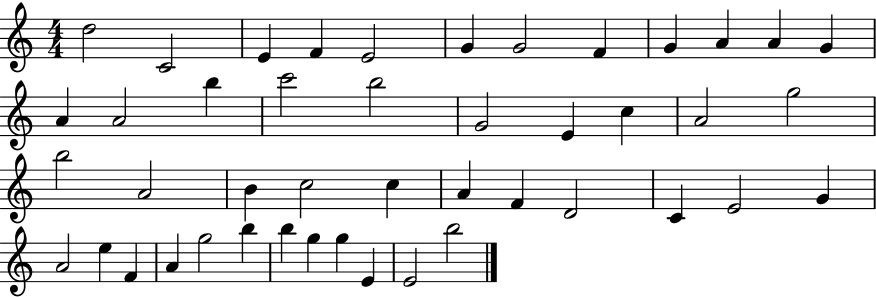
X:1
T:
M:4/4
L:1/8
K:C
d4 C4 | E2 F2 E4 | G2 G4 F2 | G2 A2 A2 G2 |
A2 A4 b2 | c'4 b4 | G4 E2 c2 | A4 g4 |
b4 A4 | B2 c4 c2 | A2 F2 D4 | C2 E4 G2 |
A4 e2 F2 | A2 g4 b2 | b2 g2 g2 E2 | E4 b4 |]